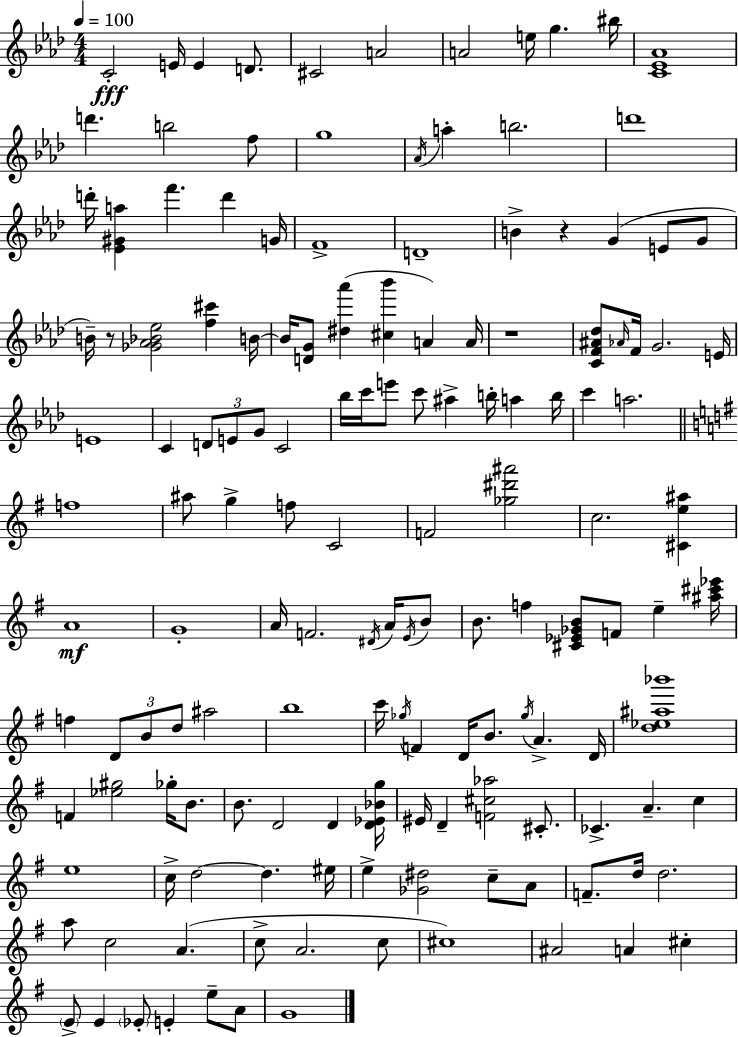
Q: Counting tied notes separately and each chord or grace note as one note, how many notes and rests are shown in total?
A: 146